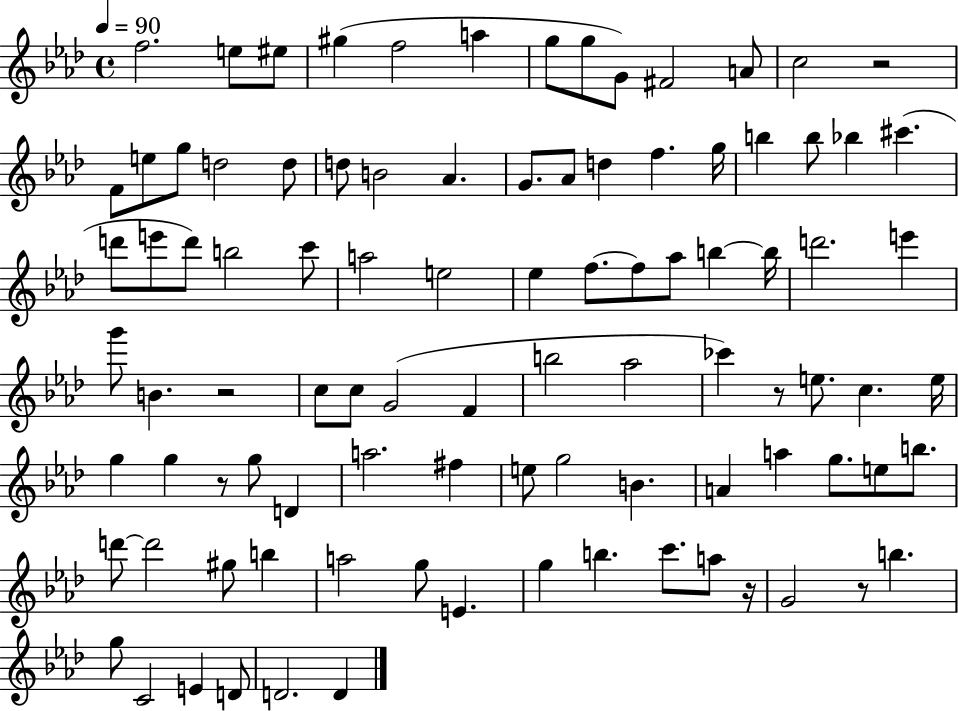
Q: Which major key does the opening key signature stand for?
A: Ab major